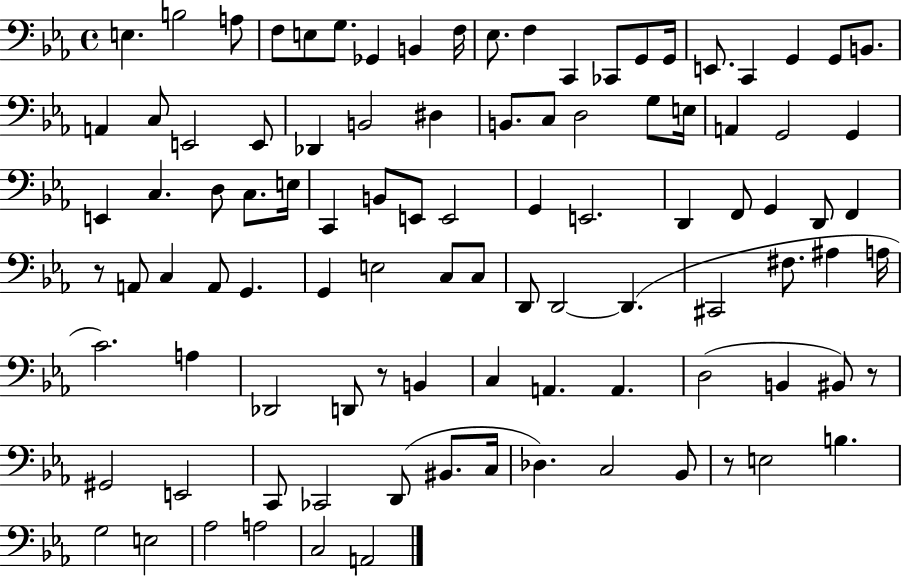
X:1
T:
M:C
L:1/8
K:Eb clef=bass
=E,3 =B,4 =A, | F, =E, G,3/2 _G,,2 =B,,2 F,/2 | E,3/2 F,2 C,,2 _C,, G,, G,,/2 | =E,,3/2 C,,2 G,,2 G,, =B,,3/2 |
=A,,2 C, =E,,4 =E,, | _D,,2 =B,,4 ^D,2 | =B,,3/2 C, D,4 G, =E,/2 | =A,,2 G,,4 G,,2 |
=E,,2 C,3 D, C,3/2 =E,/2 | C,,2 =B,, =E,, =E,,4 | G,,2 =E,,6 | D,,2 F,, G,,2 D,, F,,2 |
z =A,, C,2 =A,, G,,3 | G,,2 =E,4 C, C, | D,, D,,4- (D,,3 | ^C,,4 ^F,3/2 ^A,2 =A,/2 |
C6) =A,2 | _D,,4 =D,, z =B,,2 | C,2 =A,,3 =A,,3 | (D,4 =B,,2 ^B,,) z |
^G,,4 =E,,4 | C,, _C,,4 (D,, ^B,,3/2 =C,/2 | _D,3) C,4 B,, | z =E,4 =B,3 |
G,4 =E,4 | A,4 =A,4 | C,4 =A,,4 |]